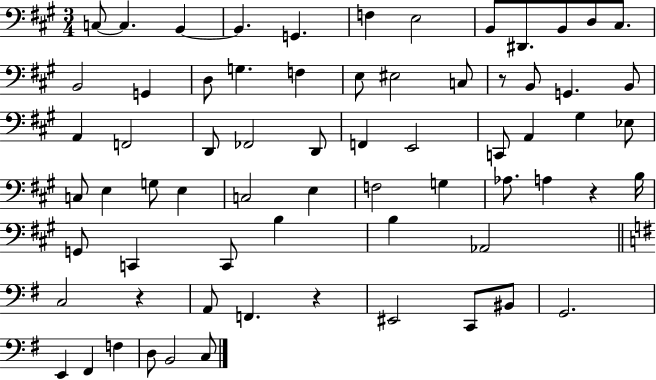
{
  \clef bass
  \numericTimeSignature
  \time 3/4
  \key a \major
  c8~ c4. b,4~ | b,4. g,4. | f4 e2 | b,8 dis,8. b,8 d8 cis8. | \break b,2 g,4 | d8 g4. f4 | e8 eis2 c8 | r8 b,8 g,4. b,8 | \break a,4 f,2 | d,8 fes,2 d,8 | f,4 e,2 | c,8 a,4 gis4 ees8 | \break c8 e4 g8 e4 | c2 e4 | f2 g4 | aes8. a4 r4 b16 | \break g,8 c,4 c,8 b4 | b4 aes,2 | \bar "||" \break \key g \major c2 r4 | a,8 f,4. r4 | eis,2 c,8 bis,8 | g,2. | \break e,4 fis,4 f4 | d8 b,2 c8 | \bar "|."
}